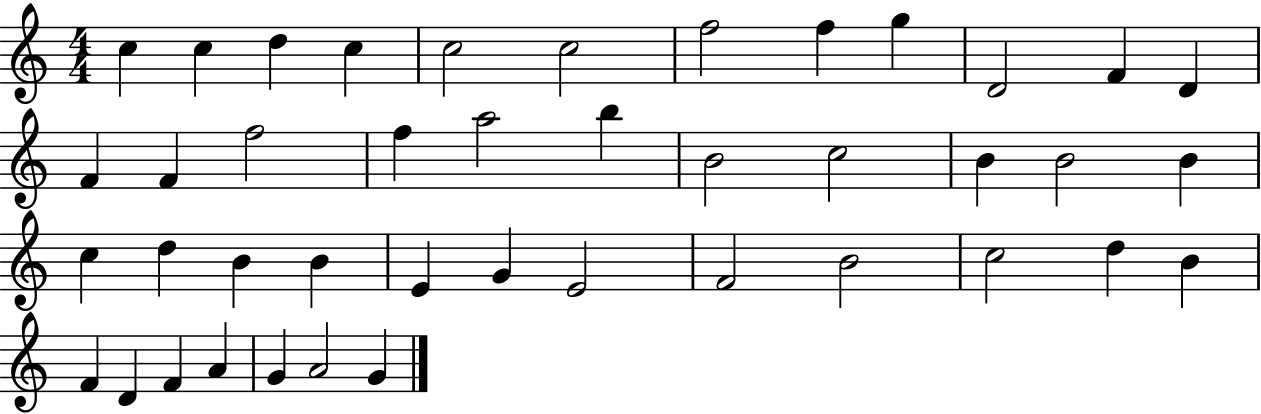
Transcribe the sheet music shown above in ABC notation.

X:1
T:
M:4/4
L:1/8
K:C
c2 c2 d2 c2 | c4 c4 | f4 f2 g2 | D4 F2 D2 |
F2 F2 f4 | f2 a4 b2 | B4 c4 | B2 B4 B2 |
c2 d2 B2 B2 | E2 G2 E4 | F4 B4 | c4 d2 B2 |
F2 D2 F2 A2 | G2 A4 G2 |]